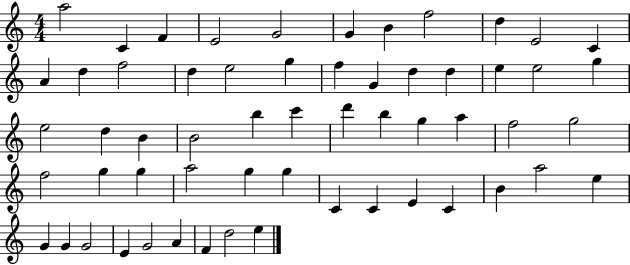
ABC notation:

X:1
T:
M:4/4
L:1/8
K:C
a4 C2 F2 | E4 G4 | G2 B2 f4 | d2 E4 C2 |
A2 d2 f4 | d2 e4 g2 | f2 G2 d2 d2 | e2 e4 g2 |
e4 d2 B2 | B4 b2 c'2 | d'2 b2 g2 a2 | f4 g4 |
f4 g2 g2 | a4 g2 g2 | C2 C2 E2 C2 | B2 a4 e2 |
G2 G2 G4 | E2 G4 A2 | F2 d4 e2 |]